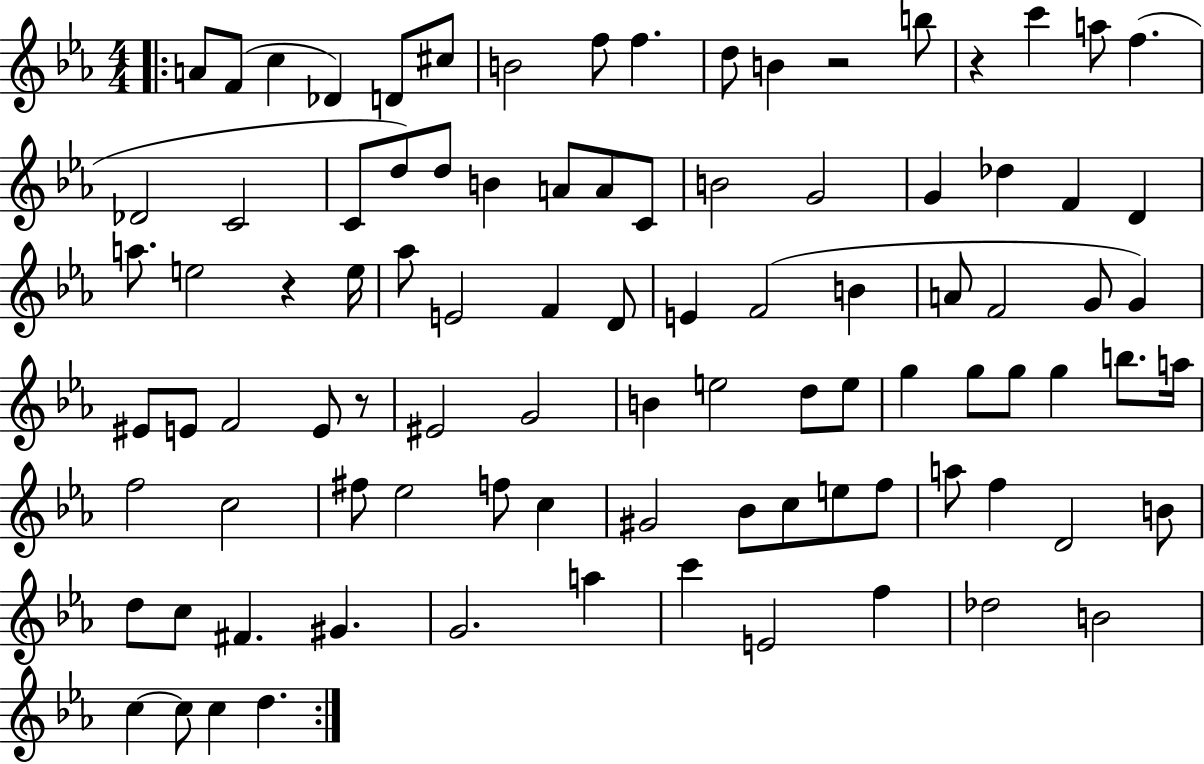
{
  \clef treble
  \numericTimeSignature
  \time 4/4
  \key ees \major
  \repeat volta 2 { \bar ".|:" a'8 f'8( c''4 des'4) d'8 cis''8 | b'2 f''8 f''4. | d''8 b'4 r2 b''8 | r4 c'''4 a''8 f''4.( | \break des'2 c'2 | c'8 d''8) d''8 b'4 a'8 a'8 c'8 | b'2 g'2 | g'4 des''4 f'4 d'4 | \break a''8. e''2 r4 e''16 | aes''8 e'2 f'4 d'8 | e'4 f'2( b'4 | a'8 f'2 g'8 g'4) | \break eis'8 e'8 f'2 e'8 r8 | eis'2 g'2 | b'4 e''2 d''8 e''8 | g''4 g''8 g''8 g''4 b''8. a''16 | \break f''2 c''2 | fis''8 ees''2 f''8 c''4 | gis'2 bes'8 c''8 e''8 f''8 | a''8 f''4 d'2 b'8 | \break d''8 c''8 fis'4. gis'4. | g'2. a''4 | c'''4 e'2 f''4 | des''2 b'2 | \break c''4~ c''8 c''4 d''4. | }
}